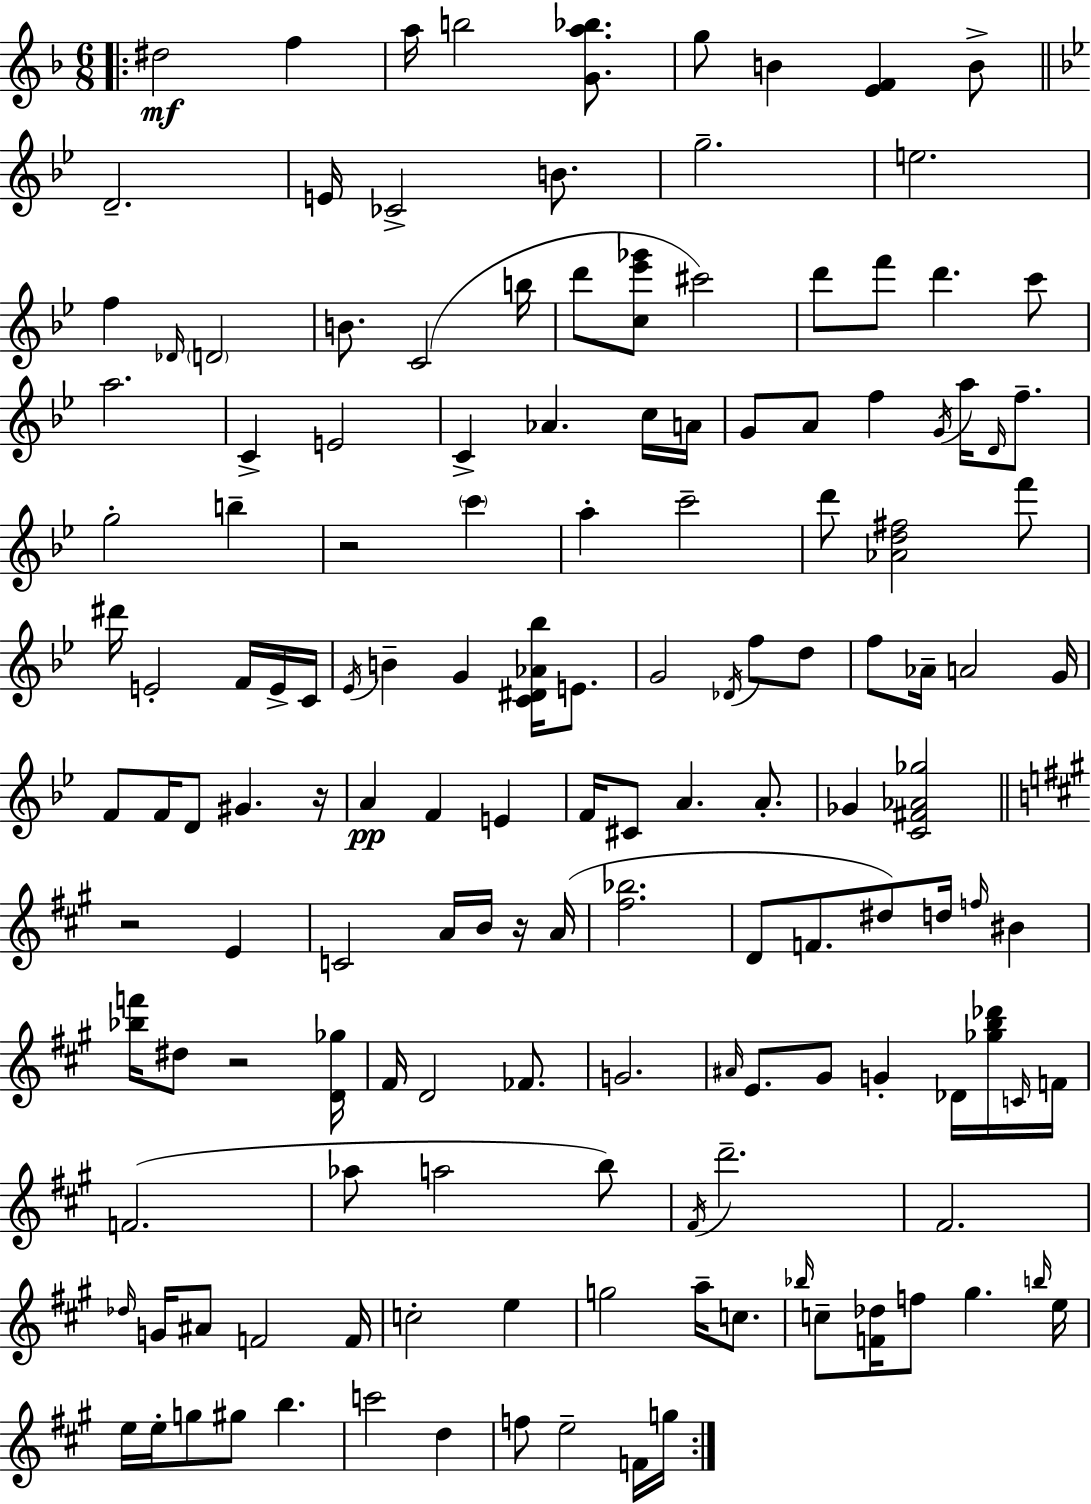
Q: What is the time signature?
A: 6/8